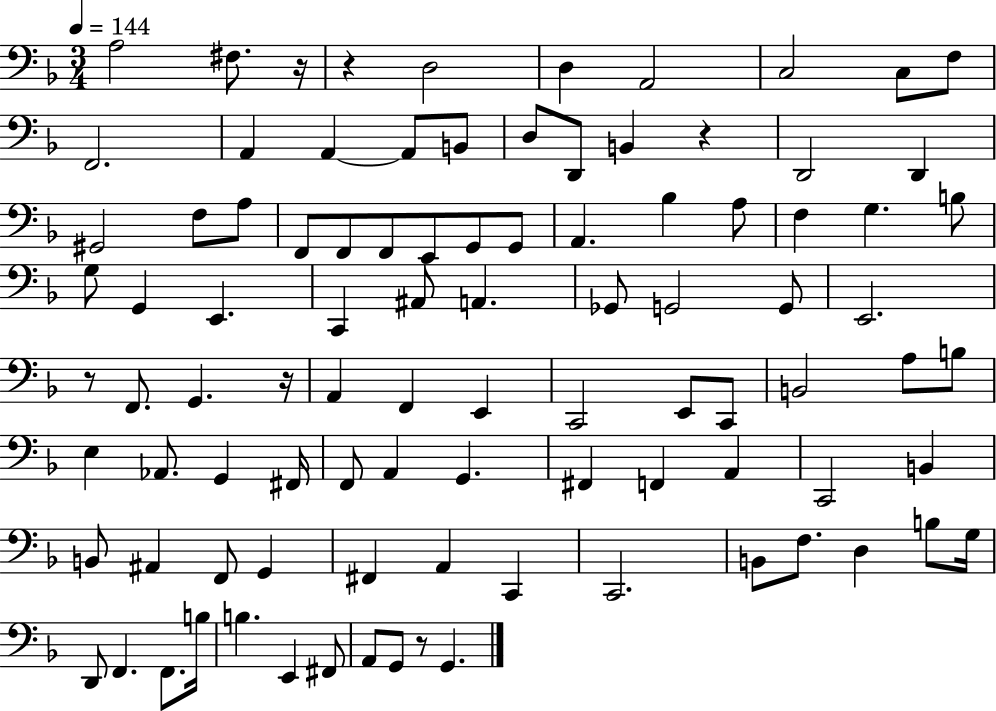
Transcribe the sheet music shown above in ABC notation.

X:1
T:
M:3/4
L:1/8
Q:1/4=144
K:F clef=bass
A,4 ^F,3/2 z/2 | z2 D,4 | D,2 A,,4 | C,4 C, F, |
F,,6 | A,,2 A,,2- A,, =B,, | D, D,, =B,,2 z2 | D,,4 D,,2 |
^G,,4 F, A, | F,, F,, F,, E,, G,, G,, | A,,3 B,2 A, | F,2 G,3 =B, |
G, G,,2 E,,3 | C,,2 ^A,, =A,,3 | _G,, =G,,4 =G,, | E,,6 |
z F,,3/2 G,,3 z/2 | A,,2 F,,2 E,,2 | C,,4 E,, C,, | =B,,4 A, =B, |
E,2 _A,,3/2 G,,2 ^F,,/2 | F,, A,,2 G,,3 | ^F,,2 =F,,2 A,,2 | C,,4 =B,,2 |
=B,, ^A,,2 F,, G,,2 | ^F,,2 A,,2 C,,2 | C,,6 | =B,, F,3/2 D,2 =B, G,/2 |
D,, F,,3 F,,3/2 =B,/2 | =B,3 E,,2 ^F,, | A,, G,, z G,,3 |]